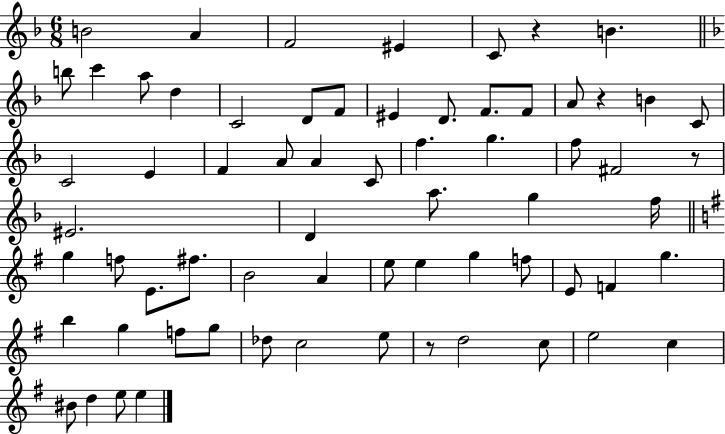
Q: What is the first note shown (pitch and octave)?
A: B4